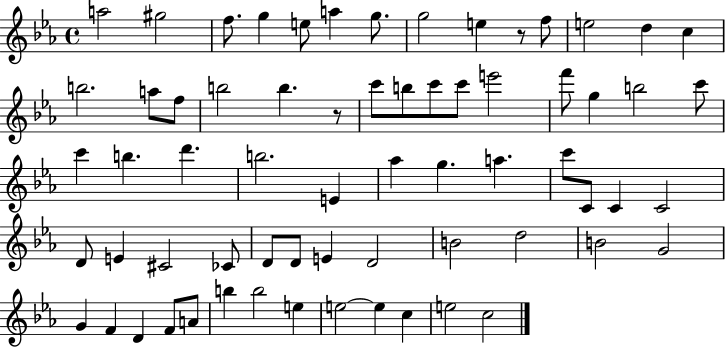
A5/h G#5/h F5/e. G5/q E5/e A5/q G5/e. G5/h E5/q R/e F5/e E5/h D5/q C5/q B5/h. A5/e F5/e B5/h B5/q. R/e C6/e B5/e C6/e C6/e E6/h F6/e G5/q B5/h C6/e C6/q B5/q. D6/q. B5/h. E4/q Ab5/q G5/q. A5/q. C6/e C4/e C4/q C4/h D4/e E4/q C#4/h Cb4/e D4/e D4/e E4/q D4/h B4/h D5/h B4/h G4/h G4/q F4/q D4/q F4/e A4/e B5/q B5/h E5/q E5/h E5/q C5/q E5/h C5/h